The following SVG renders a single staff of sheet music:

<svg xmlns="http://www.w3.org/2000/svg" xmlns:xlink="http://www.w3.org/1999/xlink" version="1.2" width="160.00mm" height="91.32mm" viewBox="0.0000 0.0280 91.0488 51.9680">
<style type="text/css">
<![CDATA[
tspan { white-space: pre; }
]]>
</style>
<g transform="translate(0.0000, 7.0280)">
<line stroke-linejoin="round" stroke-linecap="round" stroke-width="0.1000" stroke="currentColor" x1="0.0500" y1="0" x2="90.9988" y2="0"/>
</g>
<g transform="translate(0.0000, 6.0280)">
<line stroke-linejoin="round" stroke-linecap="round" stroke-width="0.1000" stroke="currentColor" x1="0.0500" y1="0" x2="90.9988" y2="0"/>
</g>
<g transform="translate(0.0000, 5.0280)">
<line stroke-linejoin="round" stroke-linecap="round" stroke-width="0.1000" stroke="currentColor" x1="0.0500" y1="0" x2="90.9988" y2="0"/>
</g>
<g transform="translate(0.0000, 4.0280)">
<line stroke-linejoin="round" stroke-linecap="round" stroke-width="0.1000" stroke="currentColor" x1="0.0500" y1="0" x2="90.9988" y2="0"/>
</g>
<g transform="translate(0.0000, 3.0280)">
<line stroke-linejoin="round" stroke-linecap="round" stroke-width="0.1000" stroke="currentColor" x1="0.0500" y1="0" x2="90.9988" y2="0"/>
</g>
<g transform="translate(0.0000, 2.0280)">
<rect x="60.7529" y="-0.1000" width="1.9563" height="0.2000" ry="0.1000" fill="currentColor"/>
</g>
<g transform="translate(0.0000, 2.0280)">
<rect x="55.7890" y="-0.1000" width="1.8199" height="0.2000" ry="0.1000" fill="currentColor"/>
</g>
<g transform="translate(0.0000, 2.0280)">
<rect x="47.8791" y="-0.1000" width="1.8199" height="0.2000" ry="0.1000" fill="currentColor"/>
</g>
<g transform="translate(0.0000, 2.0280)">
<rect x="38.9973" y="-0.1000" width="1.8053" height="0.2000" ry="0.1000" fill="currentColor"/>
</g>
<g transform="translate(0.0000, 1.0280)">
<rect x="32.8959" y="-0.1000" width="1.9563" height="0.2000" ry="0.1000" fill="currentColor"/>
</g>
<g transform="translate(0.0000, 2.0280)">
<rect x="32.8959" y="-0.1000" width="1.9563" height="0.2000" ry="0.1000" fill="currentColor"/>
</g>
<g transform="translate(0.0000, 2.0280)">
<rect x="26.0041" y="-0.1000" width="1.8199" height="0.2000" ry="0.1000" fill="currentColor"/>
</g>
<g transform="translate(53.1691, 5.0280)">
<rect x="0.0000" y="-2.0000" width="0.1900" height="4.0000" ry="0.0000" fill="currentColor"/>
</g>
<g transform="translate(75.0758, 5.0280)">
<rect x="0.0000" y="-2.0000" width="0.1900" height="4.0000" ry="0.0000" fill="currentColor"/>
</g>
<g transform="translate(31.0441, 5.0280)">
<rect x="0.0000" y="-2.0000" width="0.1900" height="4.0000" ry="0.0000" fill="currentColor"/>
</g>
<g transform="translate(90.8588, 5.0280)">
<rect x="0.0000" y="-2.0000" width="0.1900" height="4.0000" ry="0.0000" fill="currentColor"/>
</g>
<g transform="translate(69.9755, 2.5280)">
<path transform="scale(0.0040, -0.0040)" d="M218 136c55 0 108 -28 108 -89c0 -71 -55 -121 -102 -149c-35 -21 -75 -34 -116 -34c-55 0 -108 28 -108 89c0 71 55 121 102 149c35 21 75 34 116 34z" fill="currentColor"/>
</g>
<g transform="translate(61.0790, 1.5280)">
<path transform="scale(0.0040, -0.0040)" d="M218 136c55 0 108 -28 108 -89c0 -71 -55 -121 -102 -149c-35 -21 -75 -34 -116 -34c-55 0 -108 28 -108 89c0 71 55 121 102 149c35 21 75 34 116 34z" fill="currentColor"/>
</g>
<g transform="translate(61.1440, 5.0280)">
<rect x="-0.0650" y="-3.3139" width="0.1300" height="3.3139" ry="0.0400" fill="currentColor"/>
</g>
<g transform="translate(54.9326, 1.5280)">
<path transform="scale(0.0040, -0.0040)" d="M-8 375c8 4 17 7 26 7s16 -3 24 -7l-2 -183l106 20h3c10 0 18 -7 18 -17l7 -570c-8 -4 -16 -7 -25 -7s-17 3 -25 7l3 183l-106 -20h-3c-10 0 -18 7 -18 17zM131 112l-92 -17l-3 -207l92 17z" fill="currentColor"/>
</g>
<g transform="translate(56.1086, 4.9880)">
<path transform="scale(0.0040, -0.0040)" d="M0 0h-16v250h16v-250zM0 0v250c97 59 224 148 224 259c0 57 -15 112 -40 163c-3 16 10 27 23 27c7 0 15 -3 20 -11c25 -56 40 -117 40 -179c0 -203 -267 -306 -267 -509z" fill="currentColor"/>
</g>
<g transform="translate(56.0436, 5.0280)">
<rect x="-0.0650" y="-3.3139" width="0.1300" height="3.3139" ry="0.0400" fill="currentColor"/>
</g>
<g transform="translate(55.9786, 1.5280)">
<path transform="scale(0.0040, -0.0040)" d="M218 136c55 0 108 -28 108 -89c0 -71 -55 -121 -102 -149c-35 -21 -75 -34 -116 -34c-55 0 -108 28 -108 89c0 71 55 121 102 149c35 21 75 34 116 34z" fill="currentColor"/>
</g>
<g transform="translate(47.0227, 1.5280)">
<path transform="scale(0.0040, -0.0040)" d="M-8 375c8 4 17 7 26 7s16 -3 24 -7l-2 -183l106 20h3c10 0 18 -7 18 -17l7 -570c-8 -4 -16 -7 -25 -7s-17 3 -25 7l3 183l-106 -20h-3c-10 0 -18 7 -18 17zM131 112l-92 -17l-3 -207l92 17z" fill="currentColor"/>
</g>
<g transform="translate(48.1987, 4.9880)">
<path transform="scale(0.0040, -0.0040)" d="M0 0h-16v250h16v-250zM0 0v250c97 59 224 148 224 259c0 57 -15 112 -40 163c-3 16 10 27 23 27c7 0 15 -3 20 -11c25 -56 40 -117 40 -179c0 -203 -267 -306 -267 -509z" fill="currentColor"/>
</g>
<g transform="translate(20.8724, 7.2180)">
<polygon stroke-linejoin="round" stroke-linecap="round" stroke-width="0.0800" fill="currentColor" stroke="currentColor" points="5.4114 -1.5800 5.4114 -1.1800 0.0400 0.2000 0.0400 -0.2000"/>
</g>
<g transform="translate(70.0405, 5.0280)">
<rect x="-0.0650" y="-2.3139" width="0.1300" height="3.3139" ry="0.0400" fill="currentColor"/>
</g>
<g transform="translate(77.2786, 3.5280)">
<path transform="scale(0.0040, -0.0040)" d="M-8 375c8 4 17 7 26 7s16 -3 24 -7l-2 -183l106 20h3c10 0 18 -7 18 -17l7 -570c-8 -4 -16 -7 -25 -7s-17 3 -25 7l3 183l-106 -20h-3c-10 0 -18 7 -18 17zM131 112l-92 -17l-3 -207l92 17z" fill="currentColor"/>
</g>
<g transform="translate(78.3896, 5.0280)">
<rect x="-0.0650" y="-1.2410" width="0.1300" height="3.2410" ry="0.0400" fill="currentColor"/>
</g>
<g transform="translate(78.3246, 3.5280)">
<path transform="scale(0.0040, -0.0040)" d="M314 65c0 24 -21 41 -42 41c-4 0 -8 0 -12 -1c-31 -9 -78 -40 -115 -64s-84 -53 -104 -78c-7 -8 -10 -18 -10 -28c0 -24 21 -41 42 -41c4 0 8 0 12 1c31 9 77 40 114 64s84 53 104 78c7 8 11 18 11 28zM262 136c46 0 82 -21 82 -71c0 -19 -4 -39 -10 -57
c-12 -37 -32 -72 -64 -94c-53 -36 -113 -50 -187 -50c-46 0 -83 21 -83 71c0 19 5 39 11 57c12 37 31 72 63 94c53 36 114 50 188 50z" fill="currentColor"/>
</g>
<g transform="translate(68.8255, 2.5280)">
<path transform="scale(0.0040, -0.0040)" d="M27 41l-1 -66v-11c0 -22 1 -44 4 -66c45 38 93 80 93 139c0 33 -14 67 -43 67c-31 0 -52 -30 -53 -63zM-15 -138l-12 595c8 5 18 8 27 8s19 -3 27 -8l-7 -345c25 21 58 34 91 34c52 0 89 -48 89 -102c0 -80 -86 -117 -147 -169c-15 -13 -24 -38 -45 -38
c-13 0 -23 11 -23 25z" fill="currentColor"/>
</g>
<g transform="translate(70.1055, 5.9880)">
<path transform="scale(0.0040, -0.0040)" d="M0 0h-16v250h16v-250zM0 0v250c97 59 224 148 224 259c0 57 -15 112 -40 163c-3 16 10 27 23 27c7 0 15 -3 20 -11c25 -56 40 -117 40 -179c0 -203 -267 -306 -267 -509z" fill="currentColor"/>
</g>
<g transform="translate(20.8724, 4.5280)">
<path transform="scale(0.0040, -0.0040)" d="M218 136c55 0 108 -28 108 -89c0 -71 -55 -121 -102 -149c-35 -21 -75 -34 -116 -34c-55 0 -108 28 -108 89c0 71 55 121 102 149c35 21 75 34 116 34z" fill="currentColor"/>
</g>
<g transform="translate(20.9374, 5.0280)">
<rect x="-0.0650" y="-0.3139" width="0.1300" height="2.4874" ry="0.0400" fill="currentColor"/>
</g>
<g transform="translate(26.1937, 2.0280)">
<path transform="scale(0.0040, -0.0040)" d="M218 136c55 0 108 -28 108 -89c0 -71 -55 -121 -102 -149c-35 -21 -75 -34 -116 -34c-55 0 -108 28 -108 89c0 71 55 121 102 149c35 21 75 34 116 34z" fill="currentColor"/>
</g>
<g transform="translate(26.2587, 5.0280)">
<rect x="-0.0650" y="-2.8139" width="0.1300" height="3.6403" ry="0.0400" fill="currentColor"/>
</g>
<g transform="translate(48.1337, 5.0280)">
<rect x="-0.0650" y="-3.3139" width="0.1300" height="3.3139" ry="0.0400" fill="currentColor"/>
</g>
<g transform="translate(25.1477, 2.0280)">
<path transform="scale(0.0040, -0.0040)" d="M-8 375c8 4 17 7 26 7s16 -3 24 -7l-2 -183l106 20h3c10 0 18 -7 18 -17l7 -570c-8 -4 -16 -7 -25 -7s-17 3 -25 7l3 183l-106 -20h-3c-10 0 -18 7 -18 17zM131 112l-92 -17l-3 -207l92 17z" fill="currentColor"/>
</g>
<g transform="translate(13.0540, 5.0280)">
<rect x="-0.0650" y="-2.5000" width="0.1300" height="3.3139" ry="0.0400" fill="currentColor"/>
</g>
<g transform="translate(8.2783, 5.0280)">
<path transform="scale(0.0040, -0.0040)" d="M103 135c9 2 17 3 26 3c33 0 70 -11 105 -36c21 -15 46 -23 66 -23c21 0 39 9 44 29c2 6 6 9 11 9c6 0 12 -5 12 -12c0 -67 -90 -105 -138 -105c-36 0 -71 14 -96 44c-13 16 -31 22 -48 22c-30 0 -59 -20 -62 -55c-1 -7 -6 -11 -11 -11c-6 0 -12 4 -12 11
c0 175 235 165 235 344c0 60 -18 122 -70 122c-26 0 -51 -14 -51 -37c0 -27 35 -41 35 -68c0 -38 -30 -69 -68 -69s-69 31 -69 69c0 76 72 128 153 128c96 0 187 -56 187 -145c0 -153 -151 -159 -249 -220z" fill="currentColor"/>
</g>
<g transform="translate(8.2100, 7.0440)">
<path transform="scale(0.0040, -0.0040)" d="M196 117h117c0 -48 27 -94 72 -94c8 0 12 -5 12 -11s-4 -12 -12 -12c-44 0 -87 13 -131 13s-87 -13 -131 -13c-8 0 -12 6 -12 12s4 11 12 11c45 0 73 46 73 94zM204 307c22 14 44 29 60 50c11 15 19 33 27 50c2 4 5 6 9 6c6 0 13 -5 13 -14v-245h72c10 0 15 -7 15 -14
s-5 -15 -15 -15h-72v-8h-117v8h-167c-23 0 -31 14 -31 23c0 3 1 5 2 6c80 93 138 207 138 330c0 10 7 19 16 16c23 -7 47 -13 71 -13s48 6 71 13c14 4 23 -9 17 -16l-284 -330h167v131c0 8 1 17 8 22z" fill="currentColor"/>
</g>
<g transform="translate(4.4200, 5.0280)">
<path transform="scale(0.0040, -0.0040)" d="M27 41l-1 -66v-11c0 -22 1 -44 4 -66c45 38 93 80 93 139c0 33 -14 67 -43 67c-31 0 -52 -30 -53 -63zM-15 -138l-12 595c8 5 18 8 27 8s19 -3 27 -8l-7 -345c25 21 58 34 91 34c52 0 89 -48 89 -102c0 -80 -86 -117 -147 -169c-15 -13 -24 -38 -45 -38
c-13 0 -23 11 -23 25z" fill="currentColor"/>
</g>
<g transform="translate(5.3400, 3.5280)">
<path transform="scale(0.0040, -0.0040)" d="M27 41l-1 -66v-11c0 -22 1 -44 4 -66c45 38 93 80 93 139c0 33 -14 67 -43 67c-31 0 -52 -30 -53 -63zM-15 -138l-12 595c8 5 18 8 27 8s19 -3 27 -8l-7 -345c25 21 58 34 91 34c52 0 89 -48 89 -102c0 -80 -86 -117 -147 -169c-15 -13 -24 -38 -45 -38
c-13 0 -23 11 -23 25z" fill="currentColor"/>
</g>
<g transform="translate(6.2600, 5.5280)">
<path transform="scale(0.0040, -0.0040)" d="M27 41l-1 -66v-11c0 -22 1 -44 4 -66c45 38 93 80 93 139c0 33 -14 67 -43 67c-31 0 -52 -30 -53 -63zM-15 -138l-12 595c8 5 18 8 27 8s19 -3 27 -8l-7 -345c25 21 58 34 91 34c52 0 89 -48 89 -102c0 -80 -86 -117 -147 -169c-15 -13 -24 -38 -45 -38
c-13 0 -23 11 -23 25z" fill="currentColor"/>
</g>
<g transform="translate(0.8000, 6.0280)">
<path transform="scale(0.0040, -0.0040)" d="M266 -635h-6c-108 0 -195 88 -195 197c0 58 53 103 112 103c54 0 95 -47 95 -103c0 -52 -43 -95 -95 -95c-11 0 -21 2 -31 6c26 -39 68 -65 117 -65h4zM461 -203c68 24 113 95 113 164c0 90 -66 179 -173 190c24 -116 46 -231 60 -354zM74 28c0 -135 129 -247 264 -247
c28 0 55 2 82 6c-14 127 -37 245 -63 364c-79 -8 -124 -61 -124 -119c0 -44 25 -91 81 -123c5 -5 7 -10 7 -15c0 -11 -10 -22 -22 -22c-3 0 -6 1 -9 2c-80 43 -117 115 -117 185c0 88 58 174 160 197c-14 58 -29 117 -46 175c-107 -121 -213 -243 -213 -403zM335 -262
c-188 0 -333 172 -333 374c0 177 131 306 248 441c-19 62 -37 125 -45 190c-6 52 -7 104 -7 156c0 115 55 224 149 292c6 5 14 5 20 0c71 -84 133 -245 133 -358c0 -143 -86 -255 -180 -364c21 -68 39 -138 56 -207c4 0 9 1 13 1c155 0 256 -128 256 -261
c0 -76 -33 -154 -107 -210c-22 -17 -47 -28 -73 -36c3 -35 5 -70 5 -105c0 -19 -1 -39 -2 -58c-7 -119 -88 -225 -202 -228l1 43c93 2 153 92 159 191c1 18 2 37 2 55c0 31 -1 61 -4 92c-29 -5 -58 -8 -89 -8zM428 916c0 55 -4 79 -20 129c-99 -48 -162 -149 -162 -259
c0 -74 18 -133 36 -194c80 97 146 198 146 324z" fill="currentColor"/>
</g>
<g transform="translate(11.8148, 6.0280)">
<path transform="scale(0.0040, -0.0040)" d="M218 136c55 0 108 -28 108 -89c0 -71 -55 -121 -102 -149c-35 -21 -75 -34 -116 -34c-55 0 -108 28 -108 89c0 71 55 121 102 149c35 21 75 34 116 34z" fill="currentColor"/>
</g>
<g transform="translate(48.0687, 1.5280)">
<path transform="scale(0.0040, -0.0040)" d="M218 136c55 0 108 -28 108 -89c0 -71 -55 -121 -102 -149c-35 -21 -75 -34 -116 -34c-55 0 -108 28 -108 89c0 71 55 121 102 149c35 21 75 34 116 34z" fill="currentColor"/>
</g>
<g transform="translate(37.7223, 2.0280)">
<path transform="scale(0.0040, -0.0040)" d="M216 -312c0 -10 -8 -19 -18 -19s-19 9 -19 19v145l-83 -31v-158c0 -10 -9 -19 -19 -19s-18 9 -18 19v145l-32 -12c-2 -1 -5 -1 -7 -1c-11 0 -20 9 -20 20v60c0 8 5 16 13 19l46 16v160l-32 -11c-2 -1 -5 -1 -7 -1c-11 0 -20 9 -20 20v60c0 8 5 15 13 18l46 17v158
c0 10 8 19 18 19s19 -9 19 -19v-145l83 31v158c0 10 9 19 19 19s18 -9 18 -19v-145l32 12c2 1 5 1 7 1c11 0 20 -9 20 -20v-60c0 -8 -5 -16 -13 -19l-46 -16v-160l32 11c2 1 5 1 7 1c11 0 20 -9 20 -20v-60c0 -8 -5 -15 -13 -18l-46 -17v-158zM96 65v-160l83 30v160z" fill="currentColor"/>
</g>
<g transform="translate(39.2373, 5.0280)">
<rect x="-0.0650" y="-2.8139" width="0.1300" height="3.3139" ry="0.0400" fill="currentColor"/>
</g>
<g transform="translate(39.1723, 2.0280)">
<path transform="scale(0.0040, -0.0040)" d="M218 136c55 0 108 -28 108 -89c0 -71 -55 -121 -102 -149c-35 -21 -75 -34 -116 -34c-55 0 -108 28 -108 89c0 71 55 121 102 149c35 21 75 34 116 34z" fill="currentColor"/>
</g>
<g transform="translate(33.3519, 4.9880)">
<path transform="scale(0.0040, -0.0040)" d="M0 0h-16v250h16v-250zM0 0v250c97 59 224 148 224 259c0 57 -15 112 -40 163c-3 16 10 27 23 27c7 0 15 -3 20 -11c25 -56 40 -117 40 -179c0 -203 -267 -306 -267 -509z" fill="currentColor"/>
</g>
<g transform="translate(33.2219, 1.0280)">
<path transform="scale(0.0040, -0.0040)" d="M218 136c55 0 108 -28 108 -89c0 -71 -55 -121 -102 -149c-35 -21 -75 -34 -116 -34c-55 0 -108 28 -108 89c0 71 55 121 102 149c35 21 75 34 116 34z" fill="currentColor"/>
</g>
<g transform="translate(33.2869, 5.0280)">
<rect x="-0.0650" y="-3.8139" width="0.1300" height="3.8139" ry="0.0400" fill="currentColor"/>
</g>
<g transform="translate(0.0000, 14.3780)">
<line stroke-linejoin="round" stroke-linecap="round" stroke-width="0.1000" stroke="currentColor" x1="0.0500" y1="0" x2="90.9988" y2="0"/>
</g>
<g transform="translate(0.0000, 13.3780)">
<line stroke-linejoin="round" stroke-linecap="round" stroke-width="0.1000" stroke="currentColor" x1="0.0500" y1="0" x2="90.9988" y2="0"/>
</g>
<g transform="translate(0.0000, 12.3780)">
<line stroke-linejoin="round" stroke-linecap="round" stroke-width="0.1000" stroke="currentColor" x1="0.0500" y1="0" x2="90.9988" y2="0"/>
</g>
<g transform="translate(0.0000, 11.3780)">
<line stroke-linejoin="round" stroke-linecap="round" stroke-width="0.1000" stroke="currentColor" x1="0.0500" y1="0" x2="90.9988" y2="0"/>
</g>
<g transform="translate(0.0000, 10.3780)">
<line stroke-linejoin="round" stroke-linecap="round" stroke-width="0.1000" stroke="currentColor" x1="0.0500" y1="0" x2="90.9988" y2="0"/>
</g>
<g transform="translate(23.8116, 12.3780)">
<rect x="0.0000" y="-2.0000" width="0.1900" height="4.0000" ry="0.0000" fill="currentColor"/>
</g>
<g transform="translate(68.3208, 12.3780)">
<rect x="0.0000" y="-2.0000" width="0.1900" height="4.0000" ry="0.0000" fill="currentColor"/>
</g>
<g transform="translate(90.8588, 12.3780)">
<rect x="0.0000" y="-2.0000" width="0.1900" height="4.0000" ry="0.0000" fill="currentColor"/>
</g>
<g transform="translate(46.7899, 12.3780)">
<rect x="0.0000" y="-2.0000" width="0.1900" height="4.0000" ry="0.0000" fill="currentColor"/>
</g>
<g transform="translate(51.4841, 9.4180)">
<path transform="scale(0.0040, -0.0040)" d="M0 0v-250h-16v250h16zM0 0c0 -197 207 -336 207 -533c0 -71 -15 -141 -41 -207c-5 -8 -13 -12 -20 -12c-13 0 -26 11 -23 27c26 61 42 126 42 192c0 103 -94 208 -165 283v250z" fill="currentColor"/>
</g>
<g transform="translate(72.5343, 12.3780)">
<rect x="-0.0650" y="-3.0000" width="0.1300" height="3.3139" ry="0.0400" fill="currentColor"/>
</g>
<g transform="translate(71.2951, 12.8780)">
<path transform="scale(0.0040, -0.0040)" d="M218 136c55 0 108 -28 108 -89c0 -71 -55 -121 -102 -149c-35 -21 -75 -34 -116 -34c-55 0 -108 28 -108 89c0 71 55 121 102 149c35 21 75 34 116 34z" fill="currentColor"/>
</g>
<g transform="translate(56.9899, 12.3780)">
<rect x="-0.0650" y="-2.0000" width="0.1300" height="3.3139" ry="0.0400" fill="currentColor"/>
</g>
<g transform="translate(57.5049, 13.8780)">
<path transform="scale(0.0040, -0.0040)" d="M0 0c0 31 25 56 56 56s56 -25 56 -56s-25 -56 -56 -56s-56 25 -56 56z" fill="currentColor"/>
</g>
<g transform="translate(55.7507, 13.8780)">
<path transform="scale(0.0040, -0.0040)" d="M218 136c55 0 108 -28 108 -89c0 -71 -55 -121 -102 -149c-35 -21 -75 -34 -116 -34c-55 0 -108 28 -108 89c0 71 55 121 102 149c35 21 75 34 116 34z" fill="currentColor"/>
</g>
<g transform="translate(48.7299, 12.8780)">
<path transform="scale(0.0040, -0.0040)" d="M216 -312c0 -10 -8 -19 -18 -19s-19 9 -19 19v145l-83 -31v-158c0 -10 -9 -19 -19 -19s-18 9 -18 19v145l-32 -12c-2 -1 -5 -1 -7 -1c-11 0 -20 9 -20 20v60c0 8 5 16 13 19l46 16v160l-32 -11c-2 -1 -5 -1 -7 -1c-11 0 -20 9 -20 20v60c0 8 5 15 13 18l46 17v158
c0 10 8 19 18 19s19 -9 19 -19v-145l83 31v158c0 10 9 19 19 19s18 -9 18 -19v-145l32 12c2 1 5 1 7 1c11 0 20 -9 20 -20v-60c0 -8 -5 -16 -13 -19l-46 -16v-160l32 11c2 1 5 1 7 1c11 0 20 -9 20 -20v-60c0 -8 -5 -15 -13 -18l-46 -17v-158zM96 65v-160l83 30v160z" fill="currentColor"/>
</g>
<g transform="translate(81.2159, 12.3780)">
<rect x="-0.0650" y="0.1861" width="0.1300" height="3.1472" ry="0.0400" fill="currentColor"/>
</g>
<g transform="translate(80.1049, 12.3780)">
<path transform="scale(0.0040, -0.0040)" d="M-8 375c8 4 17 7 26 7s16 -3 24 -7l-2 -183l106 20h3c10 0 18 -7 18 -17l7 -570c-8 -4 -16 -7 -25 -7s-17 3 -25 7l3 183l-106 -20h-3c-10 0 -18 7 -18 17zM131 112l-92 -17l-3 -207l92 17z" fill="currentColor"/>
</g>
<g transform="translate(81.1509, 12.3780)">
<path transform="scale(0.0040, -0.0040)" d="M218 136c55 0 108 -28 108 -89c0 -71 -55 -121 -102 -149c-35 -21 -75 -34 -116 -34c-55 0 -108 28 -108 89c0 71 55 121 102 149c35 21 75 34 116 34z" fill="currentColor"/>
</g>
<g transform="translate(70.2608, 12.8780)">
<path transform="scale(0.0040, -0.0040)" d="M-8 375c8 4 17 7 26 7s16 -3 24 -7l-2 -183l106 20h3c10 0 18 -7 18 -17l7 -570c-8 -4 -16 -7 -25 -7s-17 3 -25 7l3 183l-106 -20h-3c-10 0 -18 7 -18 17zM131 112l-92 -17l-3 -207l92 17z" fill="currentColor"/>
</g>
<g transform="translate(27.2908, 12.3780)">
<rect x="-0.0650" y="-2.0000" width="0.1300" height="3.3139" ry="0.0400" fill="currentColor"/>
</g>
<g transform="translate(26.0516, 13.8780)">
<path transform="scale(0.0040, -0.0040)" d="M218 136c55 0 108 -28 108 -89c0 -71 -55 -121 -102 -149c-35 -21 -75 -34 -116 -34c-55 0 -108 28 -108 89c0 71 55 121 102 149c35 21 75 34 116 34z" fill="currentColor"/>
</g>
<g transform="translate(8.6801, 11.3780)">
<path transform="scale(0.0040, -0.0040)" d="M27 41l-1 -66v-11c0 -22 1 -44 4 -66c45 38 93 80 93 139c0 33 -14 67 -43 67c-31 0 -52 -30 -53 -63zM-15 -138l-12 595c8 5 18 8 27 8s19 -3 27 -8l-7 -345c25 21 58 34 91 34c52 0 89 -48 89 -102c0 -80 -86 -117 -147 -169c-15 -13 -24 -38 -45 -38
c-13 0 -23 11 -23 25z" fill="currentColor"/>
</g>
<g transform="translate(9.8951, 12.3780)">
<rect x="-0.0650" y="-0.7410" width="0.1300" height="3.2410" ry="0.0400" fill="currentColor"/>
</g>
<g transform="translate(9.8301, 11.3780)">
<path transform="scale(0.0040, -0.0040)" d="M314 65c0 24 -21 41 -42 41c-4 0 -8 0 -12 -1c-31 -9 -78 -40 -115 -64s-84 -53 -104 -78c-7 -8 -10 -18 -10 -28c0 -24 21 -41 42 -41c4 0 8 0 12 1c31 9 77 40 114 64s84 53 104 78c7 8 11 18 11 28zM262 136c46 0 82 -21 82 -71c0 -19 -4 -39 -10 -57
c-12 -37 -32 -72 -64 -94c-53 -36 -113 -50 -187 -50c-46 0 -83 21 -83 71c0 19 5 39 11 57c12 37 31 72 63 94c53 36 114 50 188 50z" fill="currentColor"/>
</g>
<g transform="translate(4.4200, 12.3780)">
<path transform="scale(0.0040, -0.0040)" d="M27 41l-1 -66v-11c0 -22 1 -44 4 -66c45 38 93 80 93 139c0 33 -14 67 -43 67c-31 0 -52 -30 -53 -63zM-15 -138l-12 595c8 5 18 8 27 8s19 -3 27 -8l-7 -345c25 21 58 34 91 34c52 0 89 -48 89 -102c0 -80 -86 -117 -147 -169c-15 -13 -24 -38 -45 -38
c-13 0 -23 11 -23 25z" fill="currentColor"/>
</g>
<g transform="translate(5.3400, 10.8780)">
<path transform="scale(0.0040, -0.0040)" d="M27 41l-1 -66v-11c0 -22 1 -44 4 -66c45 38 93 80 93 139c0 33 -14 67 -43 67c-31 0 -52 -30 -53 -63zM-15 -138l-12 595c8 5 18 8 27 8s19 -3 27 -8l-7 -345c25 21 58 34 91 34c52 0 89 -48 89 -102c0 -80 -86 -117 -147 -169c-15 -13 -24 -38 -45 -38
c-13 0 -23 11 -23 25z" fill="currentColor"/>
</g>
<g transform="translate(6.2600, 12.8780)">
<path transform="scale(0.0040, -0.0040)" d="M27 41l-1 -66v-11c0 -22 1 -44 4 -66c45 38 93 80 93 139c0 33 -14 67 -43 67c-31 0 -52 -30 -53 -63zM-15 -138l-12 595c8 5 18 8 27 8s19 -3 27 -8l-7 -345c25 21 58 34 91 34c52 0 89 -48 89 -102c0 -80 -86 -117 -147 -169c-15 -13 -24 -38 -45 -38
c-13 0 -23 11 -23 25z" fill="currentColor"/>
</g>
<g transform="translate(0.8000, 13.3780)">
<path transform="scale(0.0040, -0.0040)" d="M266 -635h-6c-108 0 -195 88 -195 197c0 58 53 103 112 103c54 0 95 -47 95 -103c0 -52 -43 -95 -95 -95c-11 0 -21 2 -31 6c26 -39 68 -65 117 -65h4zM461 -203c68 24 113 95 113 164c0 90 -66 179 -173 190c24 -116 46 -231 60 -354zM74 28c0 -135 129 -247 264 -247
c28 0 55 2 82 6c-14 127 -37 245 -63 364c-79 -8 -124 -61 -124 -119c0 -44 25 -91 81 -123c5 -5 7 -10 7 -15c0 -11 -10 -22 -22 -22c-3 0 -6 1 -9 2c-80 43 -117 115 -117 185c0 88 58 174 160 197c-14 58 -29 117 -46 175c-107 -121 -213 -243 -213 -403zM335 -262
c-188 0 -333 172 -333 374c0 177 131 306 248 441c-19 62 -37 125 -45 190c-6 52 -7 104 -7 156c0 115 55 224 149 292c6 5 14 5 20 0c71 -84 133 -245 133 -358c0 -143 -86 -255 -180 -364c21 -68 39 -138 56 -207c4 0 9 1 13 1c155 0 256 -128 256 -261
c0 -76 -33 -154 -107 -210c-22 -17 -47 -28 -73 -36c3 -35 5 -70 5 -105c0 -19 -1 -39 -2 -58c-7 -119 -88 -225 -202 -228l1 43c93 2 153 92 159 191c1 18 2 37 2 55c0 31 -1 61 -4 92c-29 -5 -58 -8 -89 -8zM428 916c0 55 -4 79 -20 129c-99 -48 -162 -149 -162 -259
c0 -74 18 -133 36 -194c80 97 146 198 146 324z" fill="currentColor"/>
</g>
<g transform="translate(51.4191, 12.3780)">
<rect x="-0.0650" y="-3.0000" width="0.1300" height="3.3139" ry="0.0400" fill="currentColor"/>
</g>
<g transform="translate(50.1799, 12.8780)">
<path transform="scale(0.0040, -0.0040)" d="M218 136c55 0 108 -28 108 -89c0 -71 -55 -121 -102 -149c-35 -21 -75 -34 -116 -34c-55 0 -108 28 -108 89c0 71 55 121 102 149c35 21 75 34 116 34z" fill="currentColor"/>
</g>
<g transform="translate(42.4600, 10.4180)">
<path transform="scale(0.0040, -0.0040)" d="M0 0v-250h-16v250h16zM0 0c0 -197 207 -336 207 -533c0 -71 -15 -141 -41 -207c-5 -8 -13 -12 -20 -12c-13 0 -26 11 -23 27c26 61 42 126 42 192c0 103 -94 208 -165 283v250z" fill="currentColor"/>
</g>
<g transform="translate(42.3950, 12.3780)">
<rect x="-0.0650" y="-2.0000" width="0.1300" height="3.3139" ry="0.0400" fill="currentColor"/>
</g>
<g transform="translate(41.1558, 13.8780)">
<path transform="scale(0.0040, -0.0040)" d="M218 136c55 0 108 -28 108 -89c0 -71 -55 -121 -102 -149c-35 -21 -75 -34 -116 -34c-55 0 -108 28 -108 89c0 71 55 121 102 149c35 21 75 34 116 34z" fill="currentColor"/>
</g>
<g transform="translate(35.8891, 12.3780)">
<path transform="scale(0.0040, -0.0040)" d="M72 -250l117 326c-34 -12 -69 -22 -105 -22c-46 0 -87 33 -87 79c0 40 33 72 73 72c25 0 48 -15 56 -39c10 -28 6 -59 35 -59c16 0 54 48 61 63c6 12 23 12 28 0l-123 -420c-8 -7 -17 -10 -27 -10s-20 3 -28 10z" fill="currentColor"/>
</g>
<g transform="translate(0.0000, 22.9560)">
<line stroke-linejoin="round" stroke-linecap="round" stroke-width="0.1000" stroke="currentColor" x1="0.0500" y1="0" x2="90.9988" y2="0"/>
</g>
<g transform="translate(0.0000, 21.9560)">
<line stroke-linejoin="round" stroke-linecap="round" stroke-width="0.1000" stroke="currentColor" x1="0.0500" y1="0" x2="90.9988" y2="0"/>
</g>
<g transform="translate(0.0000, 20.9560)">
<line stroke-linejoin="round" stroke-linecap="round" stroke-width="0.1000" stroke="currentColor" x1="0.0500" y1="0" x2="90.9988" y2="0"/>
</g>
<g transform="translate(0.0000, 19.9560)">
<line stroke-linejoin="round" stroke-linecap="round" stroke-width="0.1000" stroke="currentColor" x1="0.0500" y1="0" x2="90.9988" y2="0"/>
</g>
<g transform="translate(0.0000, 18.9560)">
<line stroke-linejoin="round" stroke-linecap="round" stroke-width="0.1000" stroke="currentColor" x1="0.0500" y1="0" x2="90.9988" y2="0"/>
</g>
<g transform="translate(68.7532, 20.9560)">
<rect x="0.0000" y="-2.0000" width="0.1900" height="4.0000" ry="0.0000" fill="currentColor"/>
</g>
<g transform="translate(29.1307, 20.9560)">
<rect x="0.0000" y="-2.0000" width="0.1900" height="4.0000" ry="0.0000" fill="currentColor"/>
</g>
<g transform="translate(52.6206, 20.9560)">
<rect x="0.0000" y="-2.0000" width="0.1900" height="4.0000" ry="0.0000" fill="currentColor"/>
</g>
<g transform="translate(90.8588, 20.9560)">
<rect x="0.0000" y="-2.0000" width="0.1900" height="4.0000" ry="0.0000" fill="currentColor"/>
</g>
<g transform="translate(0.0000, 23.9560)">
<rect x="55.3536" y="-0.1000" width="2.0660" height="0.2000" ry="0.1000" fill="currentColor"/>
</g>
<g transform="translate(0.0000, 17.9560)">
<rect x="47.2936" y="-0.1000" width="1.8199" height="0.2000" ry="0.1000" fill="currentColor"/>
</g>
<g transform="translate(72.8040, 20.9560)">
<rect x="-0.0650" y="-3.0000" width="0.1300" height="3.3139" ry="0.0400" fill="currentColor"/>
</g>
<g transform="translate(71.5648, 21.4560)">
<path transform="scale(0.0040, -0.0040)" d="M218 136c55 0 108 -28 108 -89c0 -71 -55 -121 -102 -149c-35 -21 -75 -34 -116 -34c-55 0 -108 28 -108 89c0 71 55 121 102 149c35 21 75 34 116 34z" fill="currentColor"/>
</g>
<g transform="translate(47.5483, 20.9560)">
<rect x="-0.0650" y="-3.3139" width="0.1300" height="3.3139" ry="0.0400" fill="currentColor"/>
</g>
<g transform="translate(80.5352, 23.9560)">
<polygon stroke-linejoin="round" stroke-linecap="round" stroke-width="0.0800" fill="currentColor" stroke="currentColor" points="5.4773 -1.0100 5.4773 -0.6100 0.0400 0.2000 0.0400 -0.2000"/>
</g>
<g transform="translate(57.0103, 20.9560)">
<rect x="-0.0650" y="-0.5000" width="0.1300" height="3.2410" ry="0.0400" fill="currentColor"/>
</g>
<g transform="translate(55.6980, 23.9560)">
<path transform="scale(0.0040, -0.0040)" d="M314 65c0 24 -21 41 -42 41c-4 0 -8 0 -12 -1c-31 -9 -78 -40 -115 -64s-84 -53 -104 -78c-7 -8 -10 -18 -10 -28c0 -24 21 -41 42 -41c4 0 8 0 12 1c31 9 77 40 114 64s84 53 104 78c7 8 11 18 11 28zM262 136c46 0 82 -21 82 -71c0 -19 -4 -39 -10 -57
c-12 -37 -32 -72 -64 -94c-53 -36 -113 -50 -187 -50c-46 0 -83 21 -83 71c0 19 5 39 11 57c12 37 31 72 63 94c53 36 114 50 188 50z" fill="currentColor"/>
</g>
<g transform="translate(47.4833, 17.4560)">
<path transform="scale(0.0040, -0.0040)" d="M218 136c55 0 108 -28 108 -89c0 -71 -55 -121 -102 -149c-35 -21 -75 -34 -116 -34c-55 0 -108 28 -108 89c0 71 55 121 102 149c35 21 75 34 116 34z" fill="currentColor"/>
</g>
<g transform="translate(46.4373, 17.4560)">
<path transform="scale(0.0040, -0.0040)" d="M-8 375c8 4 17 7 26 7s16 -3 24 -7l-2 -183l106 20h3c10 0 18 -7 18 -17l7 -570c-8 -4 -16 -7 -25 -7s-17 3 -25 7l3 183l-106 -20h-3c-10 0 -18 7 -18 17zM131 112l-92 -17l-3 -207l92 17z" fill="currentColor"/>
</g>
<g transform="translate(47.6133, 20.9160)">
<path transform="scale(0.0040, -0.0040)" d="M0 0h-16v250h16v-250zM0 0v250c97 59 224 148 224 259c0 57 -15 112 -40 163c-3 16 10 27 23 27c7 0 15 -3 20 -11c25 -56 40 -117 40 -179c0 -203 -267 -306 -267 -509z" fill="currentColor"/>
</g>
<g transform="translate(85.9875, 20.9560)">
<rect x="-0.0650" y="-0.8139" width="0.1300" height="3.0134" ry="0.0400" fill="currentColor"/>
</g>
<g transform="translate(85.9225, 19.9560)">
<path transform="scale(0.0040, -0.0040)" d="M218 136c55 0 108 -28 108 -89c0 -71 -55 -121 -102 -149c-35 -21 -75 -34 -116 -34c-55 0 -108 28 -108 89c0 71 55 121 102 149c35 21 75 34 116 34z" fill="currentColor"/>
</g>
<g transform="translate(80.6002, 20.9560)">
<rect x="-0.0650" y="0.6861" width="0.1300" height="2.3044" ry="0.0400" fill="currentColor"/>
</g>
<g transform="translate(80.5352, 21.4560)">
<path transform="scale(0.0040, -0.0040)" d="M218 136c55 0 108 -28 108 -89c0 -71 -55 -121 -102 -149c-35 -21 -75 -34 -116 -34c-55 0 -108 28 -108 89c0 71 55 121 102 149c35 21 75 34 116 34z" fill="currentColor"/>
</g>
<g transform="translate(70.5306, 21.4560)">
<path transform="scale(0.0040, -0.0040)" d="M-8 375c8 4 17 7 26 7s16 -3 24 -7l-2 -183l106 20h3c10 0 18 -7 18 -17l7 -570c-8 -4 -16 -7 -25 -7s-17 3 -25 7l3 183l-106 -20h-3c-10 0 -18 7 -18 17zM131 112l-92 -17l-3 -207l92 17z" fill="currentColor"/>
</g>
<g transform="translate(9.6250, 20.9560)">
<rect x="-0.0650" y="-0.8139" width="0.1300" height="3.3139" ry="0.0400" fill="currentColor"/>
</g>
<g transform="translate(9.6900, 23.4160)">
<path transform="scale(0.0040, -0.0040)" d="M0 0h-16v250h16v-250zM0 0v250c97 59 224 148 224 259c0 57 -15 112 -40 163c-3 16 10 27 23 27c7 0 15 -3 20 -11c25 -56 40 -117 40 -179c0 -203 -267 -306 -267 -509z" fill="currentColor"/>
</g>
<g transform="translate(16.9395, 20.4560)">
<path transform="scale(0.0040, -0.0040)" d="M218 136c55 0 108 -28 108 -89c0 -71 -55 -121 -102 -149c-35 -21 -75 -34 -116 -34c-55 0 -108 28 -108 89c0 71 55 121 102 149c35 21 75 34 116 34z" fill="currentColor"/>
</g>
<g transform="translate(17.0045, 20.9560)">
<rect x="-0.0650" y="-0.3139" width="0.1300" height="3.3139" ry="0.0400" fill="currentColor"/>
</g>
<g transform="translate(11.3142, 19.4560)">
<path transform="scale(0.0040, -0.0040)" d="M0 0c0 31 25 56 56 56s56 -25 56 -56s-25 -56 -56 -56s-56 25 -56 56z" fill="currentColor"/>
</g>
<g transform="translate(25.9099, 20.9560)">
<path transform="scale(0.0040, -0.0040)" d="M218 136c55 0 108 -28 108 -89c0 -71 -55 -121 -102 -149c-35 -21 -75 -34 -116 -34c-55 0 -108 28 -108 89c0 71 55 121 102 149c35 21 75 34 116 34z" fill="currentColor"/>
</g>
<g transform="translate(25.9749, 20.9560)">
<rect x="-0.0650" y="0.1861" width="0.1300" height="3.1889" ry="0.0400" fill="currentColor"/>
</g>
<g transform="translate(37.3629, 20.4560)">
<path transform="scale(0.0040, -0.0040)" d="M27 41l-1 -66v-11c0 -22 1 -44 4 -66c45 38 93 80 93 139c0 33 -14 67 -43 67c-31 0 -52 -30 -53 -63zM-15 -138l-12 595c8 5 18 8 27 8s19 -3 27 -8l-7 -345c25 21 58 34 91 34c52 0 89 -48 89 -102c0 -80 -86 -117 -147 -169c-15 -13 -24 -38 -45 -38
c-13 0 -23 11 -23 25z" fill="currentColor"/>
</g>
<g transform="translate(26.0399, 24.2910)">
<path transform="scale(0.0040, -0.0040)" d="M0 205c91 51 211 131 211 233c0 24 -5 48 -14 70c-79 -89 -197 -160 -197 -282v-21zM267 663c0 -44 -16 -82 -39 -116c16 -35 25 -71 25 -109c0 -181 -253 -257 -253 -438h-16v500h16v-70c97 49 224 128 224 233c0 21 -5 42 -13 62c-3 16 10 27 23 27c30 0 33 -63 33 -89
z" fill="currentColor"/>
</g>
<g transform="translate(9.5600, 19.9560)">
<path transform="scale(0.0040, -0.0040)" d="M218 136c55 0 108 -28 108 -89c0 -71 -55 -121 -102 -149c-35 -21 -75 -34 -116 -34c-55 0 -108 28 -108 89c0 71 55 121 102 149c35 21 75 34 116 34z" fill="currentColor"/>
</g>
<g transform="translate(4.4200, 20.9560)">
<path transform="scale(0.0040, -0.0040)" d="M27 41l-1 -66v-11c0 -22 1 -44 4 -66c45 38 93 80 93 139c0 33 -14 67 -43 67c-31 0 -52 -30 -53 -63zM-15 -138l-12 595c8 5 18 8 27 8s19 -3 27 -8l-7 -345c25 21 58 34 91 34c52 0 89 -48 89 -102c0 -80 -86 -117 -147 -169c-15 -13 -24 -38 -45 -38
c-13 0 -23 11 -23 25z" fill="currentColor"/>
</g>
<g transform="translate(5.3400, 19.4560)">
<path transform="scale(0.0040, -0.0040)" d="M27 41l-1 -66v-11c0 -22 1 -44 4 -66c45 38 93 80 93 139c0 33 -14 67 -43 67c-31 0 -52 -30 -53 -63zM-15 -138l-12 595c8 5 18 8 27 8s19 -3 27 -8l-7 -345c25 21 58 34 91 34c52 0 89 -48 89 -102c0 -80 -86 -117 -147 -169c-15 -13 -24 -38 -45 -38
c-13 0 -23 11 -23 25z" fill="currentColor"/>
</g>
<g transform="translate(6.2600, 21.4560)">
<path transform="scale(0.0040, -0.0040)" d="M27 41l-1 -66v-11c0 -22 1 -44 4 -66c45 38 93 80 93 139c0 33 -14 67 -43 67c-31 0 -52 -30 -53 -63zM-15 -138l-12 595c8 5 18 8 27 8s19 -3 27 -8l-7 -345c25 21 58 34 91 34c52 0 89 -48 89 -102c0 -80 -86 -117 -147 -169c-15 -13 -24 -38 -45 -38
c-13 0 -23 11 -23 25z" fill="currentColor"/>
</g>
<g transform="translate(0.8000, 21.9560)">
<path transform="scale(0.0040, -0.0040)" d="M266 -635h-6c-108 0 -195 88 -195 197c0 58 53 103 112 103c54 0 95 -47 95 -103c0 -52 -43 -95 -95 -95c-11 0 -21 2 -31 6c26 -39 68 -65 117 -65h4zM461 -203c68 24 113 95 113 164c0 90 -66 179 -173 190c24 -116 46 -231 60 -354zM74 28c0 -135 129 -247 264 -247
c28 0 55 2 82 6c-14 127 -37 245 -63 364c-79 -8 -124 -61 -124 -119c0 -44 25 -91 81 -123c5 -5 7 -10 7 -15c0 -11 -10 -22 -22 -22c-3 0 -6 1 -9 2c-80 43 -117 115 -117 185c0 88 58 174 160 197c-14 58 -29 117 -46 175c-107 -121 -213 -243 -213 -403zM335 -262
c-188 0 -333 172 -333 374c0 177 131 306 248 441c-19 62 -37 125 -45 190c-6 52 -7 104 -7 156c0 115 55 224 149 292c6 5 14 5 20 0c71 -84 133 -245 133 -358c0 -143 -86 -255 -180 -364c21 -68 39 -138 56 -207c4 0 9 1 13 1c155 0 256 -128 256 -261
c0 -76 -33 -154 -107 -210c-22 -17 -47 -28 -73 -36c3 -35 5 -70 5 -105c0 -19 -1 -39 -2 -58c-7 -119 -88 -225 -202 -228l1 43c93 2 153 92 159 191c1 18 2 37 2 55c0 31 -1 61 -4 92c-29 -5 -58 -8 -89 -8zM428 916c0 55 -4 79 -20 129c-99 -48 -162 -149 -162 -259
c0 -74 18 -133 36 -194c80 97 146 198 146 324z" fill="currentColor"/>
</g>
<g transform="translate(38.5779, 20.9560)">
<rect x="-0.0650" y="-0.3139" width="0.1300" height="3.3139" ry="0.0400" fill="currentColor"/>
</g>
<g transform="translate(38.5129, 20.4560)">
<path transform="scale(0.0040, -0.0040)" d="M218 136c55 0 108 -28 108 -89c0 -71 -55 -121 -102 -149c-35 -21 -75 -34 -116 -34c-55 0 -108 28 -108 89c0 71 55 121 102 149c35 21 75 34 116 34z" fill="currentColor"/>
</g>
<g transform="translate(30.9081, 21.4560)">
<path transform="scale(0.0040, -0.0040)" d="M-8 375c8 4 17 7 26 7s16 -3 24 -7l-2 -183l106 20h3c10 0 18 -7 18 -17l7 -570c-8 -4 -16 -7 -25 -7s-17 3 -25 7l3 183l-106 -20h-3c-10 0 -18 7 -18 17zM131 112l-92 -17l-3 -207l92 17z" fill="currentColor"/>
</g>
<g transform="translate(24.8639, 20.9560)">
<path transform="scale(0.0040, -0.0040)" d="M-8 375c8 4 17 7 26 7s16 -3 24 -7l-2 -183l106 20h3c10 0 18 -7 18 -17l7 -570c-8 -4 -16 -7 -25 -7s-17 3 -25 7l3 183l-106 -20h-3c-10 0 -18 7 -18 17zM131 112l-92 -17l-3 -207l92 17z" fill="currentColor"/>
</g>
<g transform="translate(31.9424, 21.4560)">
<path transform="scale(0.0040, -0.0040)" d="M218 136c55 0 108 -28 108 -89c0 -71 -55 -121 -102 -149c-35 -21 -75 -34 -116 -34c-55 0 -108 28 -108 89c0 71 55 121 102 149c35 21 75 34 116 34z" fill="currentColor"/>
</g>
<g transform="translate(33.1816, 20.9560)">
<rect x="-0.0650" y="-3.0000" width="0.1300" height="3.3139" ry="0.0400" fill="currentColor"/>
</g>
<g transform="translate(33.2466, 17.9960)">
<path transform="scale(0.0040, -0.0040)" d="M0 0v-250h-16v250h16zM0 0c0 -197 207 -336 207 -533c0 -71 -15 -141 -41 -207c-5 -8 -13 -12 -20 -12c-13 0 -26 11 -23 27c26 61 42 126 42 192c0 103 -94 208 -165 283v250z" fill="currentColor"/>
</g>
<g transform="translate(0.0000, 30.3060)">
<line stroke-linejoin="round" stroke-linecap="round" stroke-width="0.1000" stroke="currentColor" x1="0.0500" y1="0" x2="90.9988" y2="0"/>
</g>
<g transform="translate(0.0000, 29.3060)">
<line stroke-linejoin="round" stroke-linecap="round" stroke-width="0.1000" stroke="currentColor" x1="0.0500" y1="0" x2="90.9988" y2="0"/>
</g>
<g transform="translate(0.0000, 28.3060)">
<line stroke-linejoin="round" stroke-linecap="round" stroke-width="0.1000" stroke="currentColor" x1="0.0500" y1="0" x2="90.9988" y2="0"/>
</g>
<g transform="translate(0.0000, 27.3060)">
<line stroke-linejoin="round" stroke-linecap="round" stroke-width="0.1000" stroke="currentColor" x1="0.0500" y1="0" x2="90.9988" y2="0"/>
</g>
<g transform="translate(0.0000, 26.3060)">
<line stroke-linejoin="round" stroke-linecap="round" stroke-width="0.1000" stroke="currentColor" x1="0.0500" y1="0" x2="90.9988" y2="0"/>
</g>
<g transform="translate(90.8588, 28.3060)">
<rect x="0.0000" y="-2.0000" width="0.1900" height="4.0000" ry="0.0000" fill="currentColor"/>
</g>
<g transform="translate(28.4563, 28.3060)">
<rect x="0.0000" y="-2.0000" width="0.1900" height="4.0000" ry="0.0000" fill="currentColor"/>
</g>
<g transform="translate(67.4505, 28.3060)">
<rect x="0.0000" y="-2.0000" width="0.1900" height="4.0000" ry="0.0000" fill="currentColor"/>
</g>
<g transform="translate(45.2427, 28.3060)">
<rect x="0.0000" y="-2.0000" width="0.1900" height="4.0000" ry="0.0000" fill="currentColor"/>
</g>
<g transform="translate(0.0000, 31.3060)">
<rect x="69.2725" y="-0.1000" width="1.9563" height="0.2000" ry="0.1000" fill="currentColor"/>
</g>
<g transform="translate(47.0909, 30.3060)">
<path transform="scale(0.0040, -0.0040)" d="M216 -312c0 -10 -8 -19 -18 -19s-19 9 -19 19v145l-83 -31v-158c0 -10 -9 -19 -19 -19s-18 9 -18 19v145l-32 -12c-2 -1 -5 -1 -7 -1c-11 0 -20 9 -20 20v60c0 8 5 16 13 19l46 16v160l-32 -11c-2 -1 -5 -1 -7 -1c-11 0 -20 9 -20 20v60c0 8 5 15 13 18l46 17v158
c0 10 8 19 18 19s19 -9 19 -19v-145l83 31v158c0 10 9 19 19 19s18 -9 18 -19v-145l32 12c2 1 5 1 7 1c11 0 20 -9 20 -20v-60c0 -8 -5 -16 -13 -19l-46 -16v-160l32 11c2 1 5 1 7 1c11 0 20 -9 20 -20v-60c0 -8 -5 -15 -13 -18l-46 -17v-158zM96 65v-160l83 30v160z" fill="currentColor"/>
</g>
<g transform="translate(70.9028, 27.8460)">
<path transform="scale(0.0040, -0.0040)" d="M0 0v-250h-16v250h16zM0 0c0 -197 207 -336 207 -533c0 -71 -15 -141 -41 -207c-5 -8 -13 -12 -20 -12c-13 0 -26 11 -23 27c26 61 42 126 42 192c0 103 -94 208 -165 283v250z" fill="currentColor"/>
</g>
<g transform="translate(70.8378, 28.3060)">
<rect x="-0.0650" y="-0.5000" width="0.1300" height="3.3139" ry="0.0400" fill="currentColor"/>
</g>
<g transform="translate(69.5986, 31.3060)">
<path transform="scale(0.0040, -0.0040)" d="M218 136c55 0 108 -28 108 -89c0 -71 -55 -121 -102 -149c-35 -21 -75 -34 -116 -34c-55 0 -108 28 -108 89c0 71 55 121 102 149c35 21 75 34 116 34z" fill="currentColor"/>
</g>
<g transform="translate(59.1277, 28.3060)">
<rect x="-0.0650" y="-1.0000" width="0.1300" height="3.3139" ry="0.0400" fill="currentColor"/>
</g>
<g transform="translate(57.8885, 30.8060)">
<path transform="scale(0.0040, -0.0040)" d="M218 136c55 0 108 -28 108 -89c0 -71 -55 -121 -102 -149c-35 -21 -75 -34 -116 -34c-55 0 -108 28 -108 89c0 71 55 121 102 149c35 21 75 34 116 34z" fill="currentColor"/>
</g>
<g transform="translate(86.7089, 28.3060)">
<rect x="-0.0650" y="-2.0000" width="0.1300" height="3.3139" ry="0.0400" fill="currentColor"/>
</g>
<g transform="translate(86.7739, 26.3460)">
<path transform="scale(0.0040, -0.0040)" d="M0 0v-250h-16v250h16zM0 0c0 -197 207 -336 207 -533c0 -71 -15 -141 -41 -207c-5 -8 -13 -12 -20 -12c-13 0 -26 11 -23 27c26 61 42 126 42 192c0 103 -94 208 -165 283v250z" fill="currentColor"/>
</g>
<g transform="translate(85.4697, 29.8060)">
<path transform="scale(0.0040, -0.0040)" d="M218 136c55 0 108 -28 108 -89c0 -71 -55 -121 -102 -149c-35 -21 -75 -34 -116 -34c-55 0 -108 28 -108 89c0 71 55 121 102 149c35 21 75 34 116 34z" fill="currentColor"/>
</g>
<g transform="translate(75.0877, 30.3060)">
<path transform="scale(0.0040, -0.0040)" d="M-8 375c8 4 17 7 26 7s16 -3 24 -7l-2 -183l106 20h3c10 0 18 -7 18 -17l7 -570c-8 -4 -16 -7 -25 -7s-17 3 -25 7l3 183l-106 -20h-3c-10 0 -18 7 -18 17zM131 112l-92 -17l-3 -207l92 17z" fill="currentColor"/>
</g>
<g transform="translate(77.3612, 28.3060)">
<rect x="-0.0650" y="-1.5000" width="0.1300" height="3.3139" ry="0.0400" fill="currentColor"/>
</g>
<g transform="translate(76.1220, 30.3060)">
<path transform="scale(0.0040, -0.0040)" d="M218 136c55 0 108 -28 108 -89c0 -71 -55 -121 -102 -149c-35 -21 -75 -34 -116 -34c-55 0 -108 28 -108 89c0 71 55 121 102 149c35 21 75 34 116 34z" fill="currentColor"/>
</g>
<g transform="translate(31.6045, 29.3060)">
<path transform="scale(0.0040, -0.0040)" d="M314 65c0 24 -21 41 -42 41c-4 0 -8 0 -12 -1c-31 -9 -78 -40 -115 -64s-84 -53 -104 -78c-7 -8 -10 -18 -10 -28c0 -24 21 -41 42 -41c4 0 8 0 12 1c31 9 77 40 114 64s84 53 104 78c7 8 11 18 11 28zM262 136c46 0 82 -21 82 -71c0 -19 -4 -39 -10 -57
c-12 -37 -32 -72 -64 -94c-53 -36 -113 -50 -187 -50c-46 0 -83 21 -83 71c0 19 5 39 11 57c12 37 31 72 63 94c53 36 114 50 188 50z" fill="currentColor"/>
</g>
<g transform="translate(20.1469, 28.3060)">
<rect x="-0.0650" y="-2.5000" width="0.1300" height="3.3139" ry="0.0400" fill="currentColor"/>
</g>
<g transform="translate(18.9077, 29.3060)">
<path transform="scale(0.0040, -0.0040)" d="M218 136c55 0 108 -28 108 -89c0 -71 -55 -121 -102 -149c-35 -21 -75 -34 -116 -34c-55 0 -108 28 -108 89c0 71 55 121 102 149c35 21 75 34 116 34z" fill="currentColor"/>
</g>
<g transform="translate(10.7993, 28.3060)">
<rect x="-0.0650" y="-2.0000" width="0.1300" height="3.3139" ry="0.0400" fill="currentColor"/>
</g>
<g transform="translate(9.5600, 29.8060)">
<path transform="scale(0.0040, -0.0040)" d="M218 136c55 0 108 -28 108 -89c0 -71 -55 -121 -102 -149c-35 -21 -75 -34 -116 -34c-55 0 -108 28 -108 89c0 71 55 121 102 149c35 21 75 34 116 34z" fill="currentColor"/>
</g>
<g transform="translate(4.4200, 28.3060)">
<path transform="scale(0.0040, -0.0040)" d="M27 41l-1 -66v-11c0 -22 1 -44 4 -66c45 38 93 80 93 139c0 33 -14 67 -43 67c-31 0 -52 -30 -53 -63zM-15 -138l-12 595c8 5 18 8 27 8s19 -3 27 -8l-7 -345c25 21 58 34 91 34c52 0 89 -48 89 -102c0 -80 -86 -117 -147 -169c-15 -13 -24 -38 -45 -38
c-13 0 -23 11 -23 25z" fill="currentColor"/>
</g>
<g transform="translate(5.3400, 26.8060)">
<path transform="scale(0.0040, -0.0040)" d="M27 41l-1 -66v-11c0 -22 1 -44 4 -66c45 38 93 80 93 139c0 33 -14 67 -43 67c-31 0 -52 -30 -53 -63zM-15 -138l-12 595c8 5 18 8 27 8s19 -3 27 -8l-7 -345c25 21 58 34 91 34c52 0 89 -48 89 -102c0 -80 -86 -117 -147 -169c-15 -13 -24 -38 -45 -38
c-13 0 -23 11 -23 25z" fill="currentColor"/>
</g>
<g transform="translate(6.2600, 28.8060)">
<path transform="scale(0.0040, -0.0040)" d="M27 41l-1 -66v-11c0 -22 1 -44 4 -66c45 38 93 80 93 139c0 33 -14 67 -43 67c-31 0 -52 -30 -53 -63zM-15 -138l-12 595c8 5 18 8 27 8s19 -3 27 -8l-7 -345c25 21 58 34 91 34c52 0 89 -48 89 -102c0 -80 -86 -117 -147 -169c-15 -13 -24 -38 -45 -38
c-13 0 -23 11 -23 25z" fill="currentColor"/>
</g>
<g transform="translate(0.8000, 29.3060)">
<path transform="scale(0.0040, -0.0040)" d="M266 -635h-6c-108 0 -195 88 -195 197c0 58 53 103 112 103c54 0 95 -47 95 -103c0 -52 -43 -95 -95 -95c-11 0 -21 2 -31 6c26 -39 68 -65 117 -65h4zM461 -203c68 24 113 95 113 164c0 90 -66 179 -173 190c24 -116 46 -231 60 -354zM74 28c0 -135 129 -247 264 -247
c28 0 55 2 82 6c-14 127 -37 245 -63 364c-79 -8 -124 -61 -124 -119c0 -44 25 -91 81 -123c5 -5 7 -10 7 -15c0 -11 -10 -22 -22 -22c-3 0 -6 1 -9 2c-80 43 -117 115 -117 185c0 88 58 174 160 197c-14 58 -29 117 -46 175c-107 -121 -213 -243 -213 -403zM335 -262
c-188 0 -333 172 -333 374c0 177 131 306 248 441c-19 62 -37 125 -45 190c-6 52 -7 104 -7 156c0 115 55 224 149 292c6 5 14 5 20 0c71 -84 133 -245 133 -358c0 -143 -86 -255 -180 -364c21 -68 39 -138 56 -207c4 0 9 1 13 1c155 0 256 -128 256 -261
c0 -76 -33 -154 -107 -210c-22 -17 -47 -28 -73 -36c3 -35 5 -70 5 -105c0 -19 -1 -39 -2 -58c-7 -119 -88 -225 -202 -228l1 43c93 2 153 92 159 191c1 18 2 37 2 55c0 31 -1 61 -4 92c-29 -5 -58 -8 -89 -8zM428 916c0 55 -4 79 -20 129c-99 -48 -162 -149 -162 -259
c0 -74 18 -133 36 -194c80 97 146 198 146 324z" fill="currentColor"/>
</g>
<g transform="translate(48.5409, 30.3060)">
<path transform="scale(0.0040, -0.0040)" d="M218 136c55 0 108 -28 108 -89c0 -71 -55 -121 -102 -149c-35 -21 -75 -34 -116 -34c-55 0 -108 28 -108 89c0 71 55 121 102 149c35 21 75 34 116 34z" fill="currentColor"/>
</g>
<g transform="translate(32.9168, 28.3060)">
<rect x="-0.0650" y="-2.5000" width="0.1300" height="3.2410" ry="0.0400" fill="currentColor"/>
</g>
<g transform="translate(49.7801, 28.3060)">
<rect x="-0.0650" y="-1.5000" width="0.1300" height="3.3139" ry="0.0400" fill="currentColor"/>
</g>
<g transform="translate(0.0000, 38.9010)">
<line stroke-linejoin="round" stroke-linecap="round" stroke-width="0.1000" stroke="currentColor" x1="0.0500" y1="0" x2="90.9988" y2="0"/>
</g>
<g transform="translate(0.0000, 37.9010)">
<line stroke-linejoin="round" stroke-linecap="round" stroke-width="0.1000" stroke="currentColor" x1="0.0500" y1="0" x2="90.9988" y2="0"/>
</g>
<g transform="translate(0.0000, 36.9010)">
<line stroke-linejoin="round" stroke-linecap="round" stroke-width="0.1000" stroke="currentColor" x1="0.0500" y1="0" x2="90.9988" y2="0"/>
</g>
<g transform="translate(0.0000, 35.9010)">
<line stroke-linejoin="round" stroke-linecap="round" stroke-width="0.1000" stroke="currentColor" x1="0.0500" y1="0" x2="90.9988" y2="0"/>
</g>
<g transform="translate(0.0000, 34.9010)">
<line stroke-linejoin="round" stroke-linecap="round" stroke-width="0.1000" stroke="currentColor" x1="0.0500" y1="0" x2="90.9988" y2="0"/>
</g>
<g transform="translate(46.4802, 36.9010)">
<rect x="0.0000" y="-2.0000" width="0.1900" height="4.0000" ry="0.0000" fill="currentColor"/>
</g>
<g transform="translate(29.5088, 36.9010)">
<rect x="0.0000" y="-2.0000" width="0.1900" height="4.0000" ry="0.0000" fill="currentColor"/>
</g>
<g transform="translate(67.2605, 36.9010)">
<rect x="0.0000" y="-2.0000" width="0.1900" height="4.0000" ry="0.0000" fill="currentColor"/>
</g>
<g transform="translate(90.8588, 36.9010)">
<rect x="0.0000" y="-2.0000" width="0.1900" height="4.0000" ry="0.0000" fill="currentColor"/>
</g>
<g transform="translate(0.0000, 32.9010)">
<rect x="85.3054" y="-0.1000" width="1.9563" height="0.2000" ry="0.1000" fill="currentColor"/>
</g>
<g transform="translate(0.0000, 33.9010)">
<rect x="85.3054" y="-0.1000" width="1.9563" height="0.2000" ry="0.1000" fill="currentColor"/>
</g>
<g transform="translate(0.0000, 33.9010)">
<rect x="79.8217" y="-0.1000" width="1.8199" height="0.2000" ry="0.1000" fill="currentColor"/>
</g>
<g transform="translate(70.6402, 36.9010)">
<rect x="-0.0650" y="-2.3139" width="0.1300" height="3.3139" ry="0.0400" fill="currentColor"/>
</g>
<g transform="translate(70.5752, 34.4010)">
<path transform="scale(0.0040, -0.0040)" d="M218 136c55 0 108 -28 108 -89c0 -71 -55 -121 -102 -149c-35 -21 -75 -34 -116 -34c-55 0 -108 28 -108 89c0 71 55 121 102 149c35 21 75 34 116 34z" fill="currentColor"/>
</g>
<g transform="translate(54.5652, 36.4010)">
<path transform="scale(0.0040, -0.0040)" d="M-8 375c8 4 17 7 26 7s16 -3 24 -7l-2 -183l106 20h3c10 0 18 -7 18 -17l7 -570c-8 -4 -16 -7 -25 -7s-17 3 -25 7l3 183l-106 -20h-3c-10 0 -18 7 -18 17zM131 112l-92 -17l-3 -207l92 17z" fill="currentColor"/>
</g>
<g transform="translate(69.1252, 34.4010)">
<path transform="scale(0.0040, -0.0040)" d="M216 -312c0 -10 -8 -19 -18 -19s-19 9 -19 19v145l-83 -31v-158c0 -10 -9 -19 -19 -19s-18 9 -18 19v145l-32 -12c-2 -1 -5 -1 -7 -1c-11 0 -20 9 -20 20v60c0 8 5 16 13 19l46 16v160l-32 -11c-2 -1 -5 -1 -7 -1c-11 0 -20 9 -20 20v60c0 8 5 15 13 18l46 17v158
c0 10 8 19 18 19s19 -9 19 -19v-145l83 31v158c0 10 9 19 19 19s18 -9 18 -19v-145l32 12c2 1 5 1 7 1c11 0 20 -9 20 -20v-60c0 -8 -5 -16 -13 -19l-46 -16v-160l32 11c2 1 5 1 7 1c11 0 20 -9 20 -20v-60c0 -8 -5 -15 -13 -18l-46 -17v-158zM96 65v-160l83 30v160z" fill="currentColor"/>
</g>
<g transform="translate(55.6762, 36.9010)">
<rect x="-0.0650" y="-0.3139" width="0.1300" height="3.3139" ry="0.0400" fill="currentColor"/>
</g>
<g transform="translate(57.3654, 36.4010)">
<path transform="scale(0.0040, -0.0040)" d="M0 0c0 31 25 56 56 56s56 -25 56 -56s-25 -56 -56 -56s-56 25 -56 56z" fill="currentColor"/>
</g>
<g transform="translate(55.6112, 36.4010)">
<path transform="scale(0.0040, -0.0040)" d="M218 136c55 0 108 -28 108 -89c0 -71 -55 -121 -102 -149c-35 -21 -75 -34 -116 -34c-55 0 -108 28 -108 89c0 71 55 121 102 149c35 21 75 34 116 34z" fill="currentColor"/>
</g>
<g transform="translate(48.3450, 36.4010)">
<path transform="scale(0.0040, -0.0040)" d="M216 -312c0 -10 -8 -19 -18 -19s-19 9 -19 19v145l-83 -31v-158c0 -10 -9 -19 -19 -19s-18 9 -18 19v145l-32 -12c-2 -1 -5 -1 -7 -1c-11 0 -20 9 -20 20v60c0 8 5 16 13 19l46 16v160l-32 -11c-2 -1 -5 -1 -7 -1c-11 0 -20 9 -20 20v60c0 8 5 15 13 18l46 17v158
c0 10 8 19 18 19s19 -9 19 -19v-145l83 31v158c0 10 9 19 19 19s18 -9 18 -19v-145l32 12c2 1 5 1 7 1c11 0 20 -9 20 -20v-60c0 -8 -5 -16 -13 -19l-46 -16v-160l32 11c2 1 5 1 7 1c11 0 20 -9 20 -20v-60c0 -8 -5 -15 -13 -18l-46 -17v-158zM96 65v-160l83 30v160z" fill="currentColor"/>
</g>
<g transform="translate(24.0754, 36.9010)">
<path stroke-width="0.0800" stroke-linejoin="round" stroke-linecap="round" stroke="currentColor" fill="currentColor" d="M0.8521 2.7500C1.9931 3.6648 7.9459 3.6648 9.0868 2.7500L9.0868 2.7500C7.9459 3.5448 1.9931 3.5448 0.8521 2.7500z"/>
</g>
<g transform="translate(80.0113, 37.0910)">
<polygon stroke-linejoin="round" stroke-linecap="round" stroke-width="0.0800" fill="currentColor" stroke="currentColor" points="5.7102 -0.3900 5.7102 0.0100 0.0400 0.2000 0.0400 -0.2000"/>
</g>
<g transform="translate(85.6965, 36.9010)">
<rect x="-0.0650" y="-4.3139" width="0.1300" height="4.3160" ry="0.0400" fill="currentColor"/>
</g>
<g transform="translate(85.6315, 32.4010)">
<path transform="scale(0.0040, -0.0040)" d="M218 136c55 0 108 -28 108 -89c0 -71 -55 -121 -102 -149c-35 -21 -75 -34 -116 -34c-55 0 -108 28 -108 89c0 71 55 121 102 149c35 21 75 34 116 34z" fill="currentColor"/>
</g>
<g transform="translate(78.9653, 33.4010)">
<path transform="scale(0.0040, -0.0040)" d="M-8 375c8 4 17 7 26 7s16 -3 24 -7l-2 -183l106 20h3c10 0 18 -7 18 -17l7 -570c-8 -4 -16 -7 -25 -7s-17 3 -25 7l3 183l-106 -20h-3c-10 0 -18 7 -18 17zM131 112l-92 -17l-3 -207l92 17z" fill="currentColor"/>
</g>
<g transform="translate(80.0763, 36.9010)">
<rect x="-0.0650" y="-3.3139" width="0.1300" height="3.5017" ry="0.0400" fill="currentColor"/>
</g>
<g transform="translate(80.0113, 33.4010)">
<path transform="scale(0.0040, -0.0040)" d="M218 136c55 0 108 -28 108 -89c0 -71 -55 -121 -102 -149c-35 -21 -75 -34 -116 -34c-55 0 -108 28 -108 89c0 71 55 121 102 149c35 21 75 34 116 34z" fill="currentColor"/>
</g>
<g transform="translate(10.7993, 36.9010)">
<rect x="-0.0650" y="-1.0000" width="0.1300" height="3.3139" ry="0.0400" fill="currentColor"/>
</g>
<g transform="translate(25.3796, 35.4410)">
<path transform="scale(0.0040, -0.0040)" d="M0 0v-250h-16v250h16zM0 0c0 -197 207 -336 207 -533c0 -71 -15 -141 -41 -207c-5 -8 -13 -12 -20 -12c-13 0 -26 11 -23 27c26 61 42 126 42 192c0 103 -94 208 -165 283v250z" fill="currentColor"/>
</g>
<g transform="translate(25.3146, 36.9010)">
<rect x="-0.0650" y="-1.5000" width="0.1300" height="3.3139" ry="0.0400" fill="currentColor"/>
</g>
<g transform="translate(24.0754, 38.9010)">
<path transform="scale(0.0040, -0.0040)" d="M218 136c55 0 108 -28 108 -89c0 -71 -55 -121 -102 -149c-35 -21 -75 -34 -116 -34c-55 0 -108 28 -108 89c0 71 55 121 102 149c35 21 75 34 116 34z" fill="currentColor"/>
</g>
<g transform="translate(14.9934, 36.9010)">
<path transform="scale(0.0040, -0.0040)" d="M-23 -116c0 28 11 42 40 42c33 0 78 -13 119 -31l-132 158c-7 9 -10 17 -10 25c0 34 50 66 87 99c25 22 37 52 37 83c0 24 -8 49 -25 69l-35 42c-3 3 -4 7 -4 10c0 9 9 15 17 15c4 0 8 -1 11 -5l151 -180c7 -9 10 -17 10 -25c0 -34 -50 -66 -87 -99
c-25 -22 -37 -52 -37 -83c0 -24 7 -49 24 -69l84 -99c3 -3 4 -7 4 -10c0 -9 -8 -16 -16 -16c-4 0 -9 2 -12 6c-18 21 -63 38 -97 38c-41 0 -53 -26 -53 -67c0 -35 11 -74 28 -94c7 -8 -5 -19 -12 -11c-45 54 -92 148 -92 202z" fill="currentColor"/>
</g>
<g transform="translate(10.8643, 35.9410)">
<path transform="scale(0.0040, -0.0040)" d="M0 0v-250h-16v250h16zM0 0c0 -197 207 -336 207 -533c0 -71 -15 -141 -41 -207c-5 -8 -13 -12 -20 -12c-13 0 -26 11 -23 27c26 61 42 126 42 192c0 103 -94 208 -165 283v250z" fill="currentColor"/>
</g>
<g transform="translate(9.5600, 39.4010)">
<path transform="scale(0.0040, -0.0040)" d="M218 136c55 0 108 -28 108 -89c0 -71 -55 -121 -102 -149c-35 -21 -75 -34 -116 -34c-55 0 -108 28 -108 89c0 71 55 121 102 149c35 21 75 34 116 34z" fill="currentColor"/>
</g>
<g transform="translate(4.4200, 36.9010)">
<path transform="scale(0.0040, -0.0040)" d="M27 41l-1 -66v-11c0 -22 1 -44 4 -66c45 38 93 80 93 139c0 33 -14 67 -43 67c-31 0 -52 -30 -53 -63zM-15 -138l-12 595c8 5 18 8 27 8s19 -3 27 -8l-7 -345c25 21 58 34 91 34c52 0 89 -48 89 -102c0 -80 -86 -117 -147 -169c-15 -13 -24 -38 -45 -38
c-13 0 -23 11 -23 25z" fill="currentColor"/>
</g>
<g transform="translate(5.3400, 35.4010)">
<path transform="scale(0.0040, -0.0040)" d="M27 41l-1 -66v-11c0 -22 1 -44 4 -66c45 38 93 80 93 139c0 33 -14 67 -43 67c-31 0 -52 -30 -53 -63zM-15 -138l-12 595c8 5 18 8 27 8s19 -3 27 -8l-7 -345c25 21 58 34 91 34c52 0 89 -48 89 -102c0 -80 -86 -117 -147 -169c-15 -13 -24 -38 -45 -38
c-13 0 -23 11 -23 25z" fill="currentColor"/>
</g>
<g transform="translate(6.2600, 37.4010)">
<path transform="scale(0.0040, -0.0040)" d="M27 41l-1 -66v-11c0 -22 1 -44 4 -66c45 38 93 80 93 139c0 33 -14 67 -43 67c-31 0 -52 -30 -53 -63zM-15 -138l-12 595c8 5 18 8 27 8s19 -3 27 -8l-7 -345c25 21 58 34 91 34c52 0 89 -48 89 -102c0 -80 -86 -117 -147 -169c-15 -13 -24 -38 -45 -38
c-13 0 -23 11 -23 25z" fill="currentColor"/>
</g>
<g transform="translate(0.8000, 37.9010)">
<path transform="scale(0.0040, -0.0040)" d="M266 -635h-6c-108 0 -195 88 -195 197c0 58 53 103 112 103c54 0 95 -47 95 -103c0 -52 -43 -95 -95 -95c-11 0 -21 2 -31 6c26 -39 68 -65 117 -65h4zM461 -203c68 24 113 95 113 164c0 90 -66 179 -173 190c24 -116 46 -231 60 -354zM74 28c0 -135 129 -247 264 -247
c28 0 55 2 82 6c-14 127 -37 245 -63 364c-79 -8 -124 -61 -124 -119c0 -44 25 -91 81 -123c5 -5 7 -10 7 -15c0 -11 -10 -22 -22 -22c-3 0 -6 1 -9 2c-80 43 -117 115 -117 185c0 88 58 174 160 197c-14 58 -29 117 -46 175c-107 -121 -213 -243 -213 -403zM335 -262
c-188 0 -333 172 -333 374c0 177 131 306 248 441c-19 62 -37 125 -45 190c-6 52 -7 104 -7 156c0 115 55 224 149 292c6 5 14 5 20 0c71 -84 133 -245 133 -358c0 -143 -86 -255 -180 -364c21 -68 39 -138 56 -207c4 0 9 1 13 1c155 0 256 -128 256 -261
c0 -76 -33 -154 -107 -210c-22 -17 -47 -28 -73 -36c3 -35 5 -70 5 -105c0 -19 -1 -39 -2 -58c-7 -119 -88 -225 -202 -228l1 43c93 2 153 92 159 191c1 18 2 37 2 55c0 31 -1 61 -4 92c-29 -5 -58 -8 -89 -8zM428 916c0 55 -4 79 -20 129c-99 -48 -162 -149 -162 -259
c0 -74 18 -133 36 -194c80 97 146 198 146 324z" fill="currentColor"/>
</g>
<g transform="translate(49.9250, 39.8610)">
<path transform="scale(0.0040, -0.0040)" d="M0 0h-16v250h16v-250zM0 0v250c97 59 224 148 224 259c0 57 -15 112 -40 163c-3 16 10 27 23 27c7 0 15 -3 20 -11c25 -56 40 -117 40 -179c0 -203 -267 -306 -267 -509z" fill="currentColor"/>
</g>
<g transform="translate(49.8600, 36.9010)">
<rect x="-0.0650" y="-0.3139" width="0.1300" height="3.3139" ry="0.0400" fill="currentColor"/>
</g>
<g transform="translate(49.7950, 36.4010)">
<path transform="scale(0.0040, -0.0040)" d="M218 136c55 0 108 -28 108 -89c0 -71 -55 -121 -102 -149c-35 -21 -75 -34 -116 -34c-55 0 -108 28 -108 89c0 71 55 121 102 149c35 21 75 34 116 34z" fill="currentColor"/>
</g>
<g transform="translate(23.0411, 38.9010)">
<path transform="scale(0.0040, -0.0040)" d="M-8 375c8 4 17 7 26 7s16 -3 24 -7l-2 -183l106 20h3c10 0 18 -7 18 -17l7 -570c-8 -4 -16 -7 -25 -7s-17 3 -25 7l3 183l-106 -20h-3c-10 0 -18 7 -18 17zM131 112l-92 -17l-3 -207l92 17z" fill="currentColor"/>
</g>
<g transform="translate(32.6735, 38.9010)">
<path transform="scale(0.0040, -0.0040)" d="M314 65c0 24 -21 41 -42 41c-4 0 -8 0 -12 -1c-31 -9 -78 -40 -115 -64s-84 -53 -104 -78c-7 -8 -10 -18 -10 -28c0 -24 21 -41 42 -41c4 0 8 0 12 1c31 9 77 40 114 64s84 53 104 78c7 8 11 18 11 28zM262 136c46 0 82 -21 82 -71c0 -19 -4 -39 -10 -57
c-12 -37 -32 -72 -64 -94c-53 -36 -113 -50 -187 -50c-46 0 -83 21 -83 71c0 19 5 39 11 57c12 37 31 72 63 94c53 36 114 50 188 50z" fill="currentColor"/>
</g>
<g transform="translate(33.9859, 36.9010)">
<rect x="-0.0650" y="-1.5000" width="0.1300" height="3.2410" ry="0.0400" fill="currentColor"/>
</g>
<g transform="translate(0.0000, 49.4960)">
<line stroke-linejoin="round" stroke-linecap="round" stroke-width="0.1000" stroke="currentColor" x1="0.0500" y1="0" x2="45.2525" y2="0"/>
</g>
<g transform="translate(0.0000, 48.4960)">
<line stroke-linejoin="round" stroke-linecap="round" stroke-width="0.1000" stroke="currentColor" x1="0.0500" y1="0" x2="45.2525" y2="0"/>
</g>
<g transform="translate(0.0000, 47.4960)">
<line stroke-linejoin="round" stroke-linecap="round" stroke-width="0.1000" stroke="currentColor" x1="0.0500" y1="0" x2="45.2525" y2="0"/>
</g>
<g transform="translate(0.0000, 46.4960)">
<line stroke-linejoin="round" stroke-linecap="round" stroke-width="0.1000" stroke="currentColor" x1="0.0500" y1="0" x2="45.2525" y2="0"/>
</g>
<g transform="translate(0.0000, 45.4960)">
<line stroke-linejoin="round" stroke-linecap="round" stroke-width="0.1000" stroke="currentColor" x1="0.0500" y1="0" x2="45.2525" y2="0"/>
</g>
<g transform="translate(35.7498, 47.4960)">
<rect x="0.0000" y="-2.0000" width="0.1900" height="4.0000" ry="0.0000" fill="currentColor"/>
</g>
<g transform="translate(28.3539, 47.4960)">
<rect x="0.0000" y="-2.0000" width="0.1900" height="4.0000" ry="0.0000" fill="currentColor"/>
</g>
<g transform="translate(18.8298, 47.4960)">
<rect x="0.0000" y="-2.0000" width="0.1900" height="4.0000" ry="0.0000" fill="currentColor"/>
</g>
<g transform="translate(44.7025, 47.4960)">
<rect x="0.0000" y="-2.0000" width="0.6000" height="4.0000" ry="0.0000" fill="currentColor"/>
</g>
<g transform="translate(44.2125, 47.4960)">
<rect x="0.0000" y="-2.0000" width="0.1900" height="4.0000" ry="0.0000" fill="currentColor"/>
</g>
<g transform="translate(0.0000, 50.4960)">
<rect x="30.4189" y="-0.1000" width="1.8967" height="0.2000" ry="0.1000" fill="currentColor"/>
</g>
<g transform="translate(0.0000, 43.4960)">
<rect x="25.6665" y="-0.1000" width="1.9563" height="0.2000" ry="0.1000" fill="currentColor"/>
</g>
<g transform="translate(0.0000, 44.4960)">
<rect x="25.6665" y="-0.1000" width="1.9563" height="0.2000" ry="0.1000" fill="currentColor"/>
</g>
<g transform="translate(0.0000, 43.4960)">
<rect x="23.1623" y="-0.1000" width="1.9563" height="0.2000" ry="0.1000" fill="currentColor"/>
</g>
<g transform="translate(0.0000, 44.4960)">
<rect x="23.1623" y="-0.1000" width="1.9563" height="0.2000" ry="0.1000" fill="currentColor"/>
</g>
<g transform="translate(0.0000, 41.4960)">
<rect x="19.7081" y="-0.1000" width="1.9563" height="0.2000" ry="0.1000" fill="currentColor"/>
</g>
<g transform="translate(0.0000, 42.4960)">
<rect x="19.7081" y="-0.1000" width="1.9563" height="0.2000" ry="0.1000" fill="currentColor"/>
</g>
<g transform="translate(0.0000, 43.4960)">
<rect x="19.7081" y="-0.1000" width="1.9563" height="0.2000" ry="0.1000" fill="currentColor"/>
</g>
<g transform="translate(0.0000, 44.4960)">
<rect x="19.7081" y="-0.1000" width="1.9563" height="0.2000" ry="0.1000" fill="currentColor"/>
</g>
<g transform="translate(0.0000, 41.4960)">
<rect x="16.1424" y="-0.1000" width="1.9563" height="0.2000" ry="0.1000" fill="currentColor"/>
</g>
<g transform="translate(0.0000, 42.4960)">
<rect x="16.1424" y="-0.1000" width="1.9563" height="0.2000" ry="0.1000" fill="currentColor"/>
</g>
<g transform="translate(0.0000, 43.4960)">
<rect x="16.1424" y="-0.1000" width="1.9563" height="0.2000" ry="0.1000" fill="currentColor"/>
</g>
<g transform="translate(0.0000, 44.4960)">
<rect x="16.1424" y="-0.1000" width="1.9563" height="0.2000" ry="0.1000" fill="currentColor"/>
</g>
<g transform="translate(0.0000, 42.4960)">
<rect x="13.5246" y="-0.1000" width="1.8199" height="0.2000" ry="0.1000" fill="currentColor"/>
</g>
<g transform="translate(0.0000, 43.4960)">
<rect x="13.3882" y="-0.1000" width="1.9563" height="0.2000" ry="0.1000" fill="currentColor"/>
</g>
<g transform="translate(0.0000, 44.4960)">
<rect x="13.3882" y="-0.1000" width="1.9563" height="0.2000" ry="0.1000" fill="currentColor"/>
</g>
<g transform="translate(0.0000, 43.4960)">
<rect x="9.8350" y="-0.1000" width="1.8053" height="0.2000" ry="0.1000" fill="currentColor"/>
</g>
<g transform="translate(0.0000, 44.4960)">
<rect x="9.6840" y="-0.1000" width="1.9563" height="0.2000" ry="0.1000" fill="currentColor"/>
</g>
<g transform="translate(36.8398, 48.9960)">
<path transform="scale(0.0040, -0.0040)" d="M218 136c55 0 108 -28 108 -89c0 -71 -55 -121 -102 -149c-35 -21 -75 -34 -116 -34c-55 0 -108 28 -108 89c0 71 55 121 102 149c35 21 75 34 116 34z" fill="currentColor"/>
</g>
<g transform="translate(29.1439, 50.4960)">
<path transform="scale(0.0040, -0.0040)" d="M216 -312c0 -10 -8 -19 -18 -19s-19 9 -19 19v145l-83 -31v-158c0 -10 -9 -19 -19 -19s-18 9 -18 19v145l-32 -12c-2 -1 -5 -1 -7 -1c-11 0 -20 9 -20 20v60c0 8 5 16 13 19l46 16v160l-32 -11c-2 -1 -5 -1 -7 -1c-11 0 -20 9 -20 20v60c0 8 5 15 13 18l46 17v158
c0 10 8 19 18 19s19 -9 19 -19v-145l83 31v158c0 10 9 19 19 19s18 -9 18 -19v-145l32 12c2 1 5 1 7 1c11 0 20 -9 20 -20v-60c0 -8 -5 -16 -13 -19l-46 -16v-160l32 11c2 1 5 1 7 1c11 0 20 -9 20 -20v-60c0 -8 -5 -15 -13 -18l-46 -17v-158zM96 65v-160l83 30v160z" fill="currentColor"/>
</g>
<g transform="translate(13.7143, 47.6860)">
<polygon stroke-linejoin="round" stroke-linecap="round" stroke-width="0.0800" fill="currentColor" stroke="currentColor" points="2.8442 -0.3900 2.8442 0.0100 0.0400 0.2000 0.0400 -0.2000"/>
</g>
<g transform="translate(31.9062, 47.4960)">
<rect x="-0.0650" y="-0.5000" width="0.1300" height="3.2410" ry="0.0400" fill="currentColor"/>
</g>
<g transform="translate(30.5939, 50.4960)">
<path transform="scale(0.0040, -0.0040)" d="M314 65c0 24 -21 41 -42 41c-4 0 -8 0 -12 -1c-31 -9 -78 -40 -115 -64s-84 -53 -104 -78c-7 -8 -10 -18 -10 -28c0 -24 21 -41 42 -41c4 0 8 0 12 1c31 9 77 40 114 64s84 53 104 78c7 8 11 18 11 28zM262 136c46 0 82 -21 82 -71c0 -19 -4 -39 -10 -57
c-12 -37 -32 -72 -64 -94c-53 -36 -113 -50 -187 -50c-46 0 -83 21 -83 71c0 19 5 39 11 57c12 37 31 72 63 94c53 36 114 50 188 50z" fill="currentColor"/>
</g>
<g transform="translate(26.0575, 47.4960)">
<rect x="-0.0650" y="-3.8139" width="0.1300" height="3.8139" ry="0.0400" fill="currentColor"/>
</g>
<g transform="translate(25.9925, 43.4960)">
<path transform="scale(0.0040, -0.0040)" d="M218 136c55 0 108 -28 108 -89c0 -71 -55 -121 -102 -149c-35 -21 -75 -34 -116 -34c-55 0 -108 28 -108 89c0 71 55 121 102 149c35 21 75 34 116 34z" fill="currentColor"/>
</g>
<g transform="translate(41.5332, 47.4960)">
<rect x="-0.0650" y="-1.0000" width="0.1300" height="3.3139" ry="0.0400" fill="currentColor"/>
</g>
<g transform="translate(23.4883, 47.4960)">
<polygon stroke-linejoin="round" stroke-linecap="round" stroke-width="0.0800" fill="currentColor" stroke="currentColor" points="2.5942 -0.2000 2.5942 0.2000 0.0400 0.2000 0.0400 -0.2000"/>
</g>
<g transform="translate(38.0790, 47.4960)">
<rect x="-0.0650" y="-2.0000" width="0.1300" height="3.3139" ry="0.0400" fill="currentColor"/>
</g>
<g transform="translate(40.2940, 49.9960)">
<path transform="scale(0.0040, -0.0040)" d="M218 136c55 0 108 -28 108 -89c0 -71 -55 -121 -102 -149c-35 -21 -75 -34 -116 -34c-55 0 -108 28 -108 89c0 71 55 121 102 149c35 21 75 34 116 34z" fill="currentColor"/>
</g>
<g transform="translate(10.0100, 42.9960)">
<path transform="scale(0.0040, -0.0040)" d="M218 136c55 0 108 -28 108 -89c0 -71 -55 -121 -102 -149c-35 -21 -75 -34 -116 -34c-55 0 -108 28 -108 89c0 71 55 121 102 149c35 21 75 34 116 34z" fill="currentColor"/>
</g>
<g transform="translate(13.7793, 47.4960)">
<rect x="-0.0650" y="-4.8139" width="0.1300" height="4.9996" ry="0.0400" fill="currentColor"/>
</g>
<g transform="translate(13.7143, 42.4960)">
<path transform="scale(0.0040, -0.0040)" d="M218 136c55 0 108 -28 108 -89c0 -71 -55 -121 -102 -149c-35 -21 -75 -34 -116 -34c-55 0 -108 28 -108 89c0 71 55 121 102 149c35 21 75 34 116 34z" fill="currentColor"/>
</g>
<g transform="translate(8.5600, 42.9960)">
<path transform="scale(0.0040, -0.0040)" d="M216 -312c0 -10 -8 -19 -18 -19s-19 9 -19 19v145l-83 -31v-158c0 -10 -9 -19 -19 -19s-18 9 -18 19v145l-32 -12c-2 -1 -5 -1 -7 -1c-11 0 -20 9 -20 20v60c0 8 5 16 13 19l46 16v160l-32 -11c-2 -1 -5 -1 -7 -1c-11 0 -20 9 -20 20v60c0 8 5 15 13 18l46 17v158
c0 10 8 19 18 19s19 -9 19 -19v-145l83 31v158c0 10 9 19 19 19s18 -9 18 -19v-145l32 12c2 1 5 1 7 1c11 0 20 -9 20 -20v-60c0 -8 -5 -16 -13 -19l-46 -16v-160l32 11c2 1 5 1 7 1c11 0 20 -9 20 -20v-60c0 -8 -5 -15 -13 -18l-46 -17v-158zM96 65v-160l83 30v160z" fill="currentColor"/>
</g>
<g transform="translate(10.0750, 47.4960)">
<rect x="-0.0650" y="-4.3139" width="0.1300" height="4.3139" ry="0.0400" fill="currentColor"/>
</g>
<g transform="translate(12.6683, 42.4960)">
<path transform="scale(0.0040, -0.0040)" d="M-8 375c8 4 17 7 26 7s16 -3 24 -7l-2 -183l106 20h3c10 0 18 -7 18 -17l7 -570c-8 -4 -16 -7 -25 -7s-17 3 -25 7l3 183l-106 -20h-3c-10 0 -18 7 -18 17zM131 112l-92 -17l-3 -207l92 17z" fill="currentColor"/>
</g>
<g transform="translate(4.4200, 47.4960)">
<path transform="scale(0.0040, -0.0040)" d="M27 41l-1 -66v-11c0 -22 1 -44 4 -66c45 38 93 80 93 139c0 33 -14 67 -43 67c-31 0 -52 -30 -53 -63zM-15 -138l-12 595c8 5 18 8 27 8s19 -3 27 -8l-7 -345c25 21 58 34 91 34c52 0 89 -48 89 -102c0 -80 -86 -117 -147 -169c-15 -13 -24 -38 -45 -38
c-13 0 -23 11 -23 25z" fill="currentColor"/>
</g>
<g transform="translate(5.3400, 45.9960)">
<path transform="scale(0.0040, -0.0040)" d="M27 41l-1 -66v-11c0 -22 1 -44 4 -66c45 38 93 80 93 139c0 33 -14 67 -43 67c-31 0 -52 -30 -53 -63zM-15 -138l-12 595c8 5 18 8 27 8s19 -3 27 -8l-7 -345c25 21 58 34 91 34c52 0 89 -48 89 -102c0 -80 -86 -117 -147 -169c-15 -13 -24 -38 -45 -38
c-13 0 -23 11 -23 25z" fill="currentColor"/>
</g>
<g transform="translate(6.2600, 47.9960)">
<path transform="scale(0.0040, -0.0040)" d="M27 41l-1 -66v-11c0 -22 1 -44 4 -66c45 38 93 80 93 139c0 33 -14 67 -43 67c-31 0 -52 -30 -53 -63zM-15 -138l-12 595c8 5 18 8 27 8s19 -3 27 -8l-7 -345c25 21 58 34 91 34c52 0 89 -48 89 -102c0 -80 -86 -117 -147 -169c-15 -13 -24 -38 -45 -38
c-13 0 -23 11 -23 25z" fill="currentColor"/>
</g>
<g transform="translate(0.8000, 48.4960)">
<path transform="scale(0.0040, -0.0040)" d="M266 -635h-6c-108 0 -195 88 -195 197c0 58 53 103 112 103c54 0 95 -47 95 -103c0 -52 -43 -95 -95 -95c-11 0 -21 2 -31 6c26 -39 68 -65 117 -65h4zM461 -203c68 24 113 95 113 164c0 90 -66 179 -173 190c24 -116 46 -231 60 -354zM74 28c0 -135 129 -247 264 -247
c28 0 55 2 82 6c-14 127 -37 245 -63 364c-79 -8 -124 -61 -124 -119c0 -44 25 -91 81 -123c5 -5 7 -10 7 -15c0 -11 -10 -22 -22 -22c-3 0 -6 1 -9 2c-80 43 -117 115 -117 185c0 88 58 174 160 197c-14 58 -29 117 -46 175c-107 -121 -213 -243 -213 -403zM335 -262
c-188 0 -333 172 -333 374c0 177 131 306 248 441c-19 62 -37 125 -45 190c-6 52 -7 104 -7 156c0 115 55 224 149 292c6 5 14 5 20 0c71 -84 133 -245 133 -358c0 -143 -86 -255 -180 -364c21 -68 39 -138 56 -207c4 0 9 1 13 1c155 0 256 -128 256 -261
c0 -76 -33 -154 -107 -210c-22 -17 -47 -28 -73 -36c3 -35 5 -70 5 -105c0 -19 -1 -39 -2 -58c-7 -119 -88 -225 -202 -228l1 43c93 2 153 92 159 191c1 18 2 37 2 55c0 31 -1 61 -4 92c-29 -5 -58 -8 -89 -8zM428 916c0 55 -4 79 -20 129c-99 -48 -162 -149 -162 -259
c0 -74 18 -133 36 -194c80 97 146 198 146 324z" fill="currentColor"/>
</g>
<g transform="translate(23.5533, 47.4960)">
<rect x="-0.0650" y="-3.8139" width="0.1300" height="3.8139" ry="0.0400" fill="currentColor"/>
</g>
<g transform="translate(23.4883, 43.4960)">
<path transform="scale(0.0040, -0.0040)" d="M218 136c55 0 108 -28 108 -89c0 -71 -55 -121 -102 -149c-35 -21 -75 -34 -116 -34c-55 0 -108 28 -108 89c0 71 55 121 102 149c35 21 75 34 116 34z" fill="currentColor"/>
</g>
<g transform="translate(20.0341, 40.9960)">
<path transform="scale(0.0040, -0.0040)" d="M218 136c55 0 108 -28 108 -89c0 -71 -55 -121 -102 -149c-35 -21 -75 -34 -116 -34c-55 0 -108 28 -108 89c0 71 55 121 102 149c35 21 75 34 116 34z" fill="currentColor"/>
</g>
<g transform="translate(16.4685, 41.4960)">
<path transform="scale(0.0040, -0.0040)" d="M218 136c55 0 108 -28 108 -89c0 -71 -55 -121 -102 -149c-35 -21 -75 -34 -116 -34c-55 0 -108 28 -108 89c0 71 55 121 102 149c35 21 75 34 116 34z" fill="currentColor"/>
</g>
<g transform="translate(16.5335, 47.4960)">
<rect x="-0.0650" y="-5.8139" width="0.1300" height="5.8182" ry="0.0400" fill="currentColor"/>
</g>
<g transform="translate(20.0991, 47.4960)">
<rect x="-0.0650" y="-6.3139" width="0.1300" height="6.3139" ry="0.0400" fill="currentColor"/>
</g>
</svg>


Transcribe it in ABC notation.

X:1
T:
M:2/4
L:1/8
K:Eb
G2 c =a | c' ^a2 =b | =b =b2 _g | =e4 |
_d4 | F2 z F | ^A F3 | =A2 =B2 |
d3/2 c2 =B/2 | =A _c2 =b | C4 | =A2 =A d |
F2 G2 | G4 | ^E2 D2 | C =E2 F |
D z2 =E- | =E4 | ^c =c3 | ^g2 =b d' |
^d'2 =e' g' | a'2 c' c' | ^C4 | F2 D2 |]